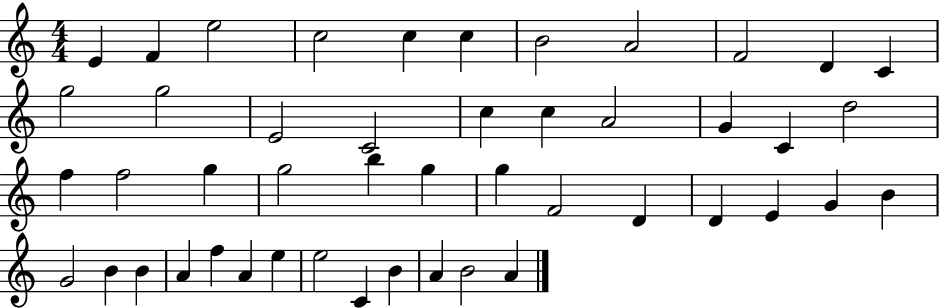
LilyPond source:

{
  \clef treble
  \numericTimeSignature
  \time 4/4
  \key c \major
  e'4 f'4 e''2 | c''2 c''4 c''4 | b'2 a'2 | f'2 d'4 c'4 | \break g''2 g''2 | e'2 c'2 | c''4 c''4 a'2 | g'4 c'4 d''2 | \break f''4 f''2 g''4 | g''2 b''4 g''4 | g''4 f'2 d'4 | d'4 e'4 g'4 b'4 | \break g'2 b'4 b'4 | a'4 f''4 a'4 e''4 | e''2 c'4 b'4 | a'4 b'2 a'4 | \break \bar "|."
}